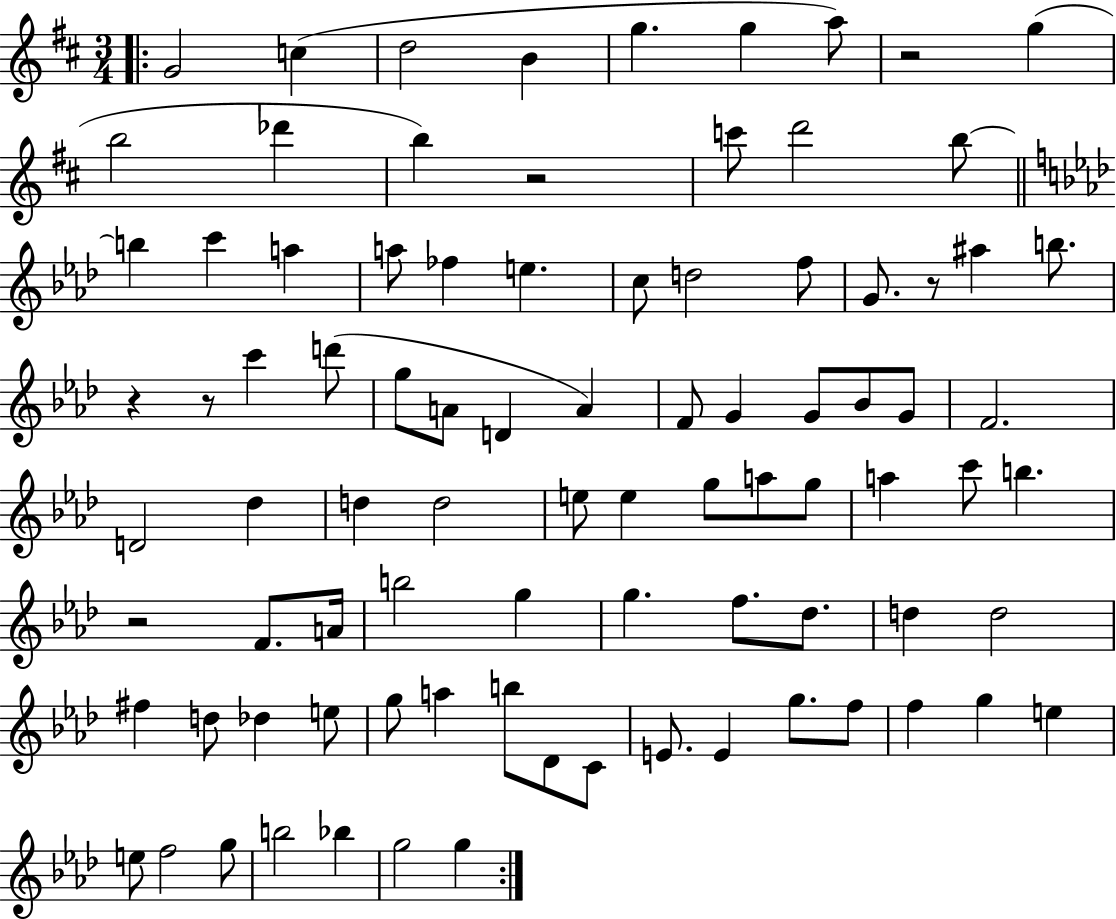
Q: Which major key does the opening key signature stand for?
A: D major